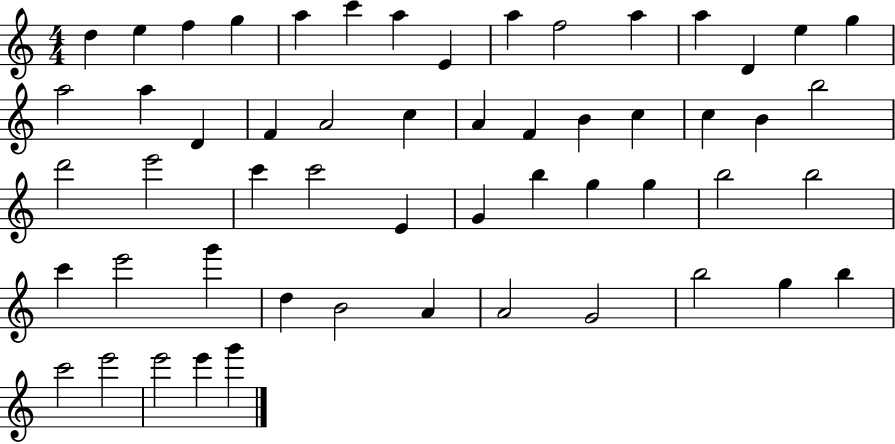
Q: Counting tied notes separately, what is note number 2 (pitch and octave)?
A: E5